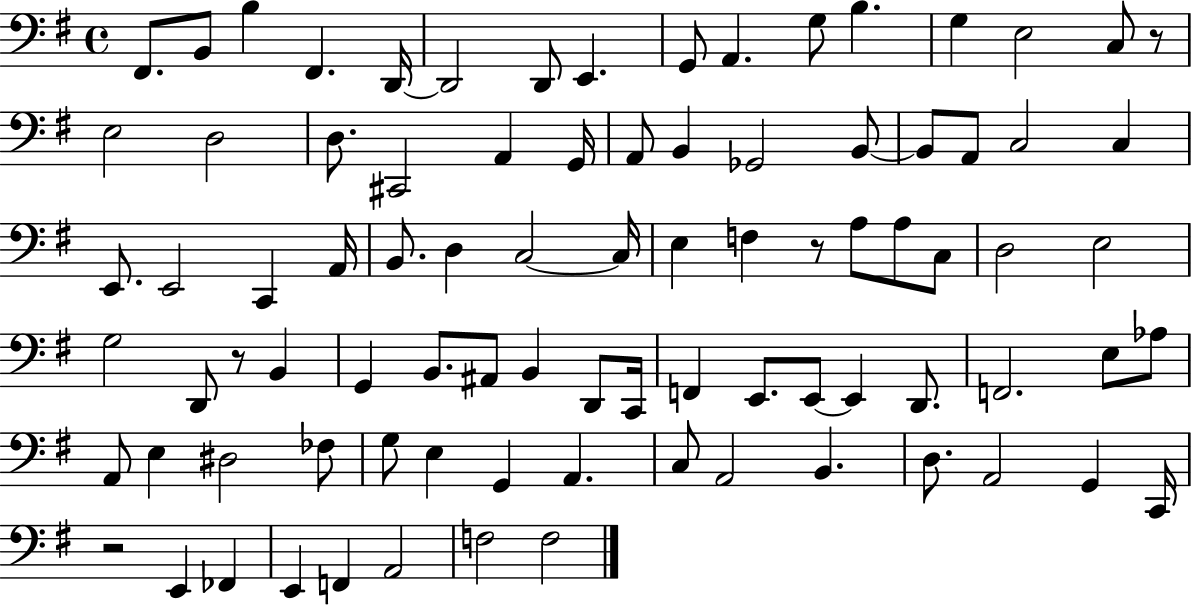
F#2/e. B2/e B3/q F#2/q. D2/s D2/h D2/e E2/q. G2/e A2/q. G3/e B3/q. G3/q E3/h C3/e R/e E3/h D3/h D3/e. C#2/h A2/q G2/s A2/e B2/q Gb2/h B2/e B2/e A2/e C3/h C3/q E2/e. E2/h C2/q A2/s B2/e. D3/q C3/h C3/s E3/q F3/q R/e A3/e A3/e C3/e D3/h E3/h G3/h D2/e R/e B2/q G2/q B2/e. A#2/e B2/q D2/e C2/s F2/q E2/e. E2/e E2/q D2/e. F2/h. E3/e Ab3/e A2/e E3/q D#3/h Fb3/e G3/e E3/q G2/q A2/q. C3/e A2/h B2/q. D3/e. A2/h G2/q C2/s R/h E2/q Fb2/q E2/q F2/q A2/h F3/h F3/h